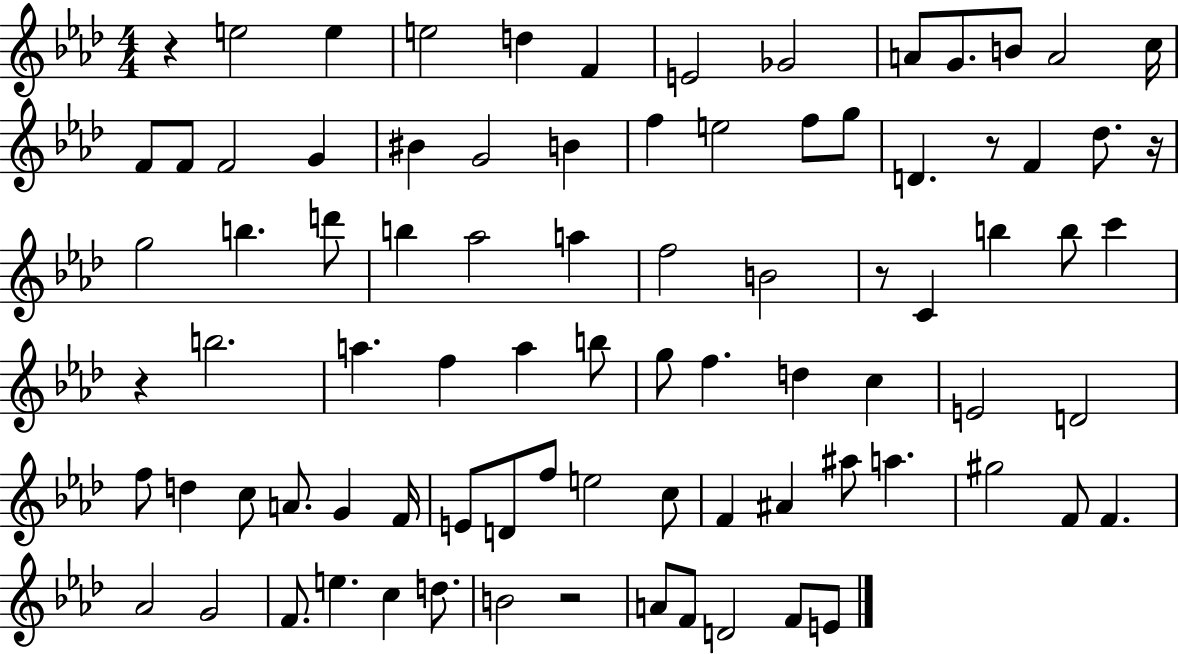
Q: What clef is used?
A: treble